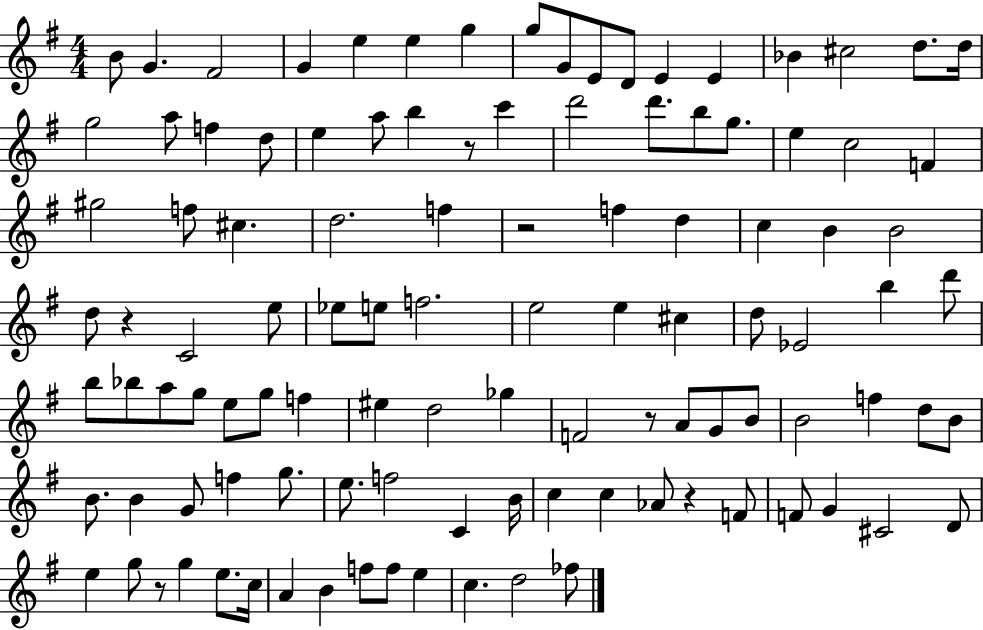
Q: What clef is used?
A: treble